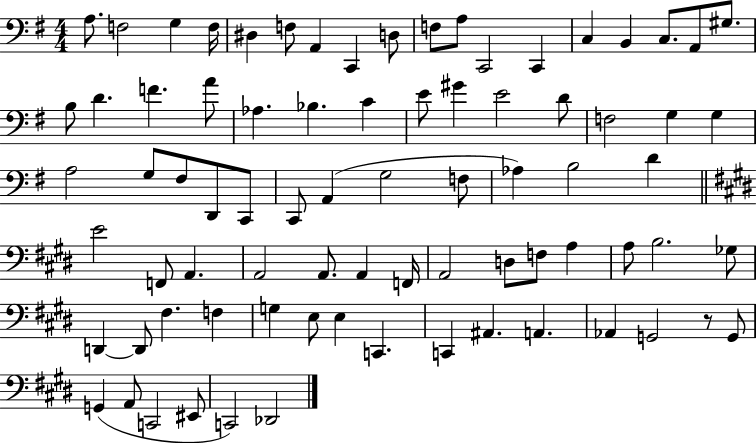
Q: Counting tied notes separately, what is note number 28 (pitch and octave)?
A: E4